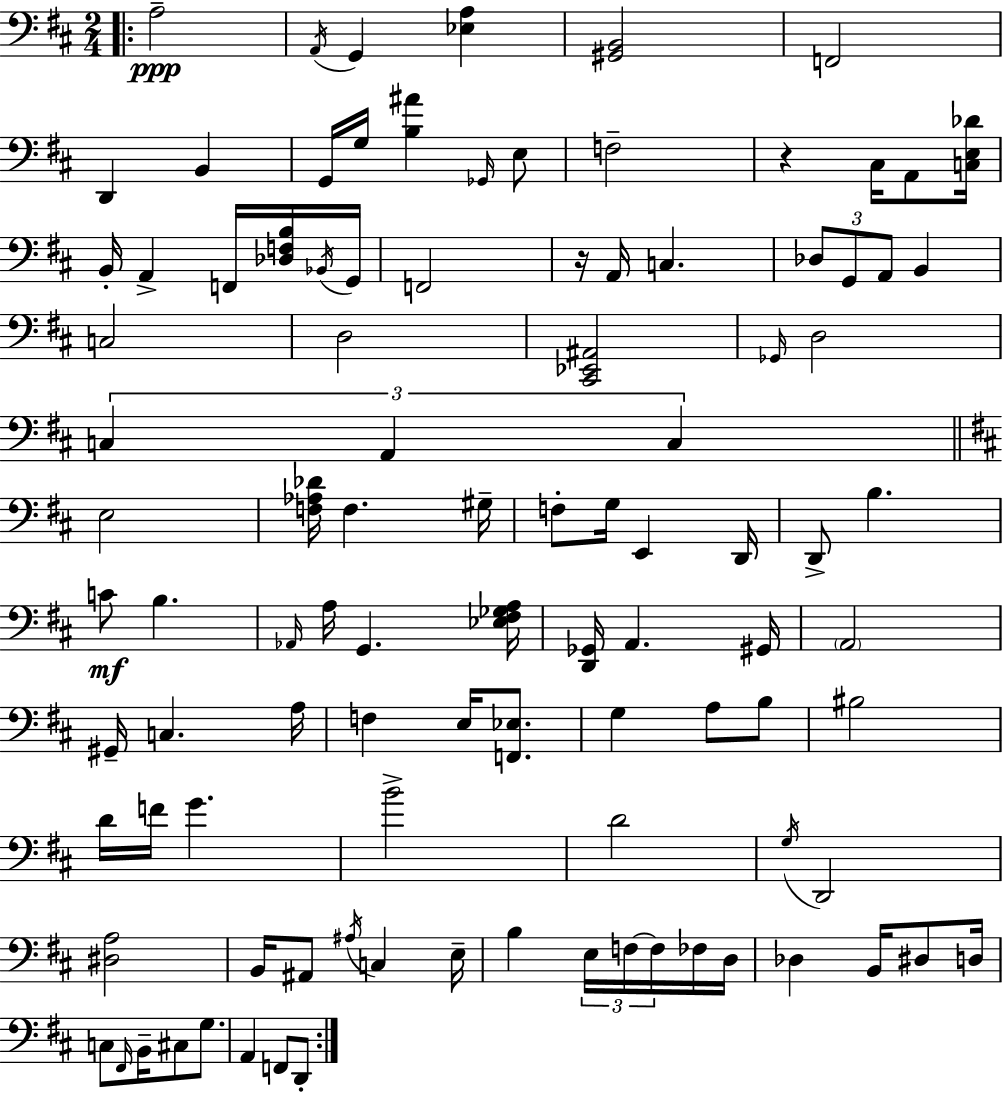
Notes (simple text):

A3/h {A2/s} G2/q [Eb3,A3]/q [G#2,B2]/h F2/h D2/q B2/q G2/s G3/s [B3,A#4]/q {Gb2/s} E3/e F3/h R/q C#3/s A2/e [C3,E3,Db4]/s B2/s A2/q F2/s [Db3,F3,B3]/s {Bb2/s} G2/s F2/h R/s A2/s C3/q. 3(Db3/e G2/e A2/e) B2/q C3/h D3/h [C#2,Eb2,A#2]/h {Gb2/s} D3/h 3(C3/q A2/q C3/q) E3/h [F3,Ab3,Db4]/s F3/q. G#3/s F3/e G3/s E2/q D2/s D2/e B3/q. C4/e B3/q. {Ab2/s} A3/s G2/q. [Eb3,F#3,Gb3,A3]/s [D2,Gb2]/s A2/q. G#2/s A2/h G#2/s C3/q. A3/s F3/q E3/s [F2,Eb3]/e. G3/q A3/e B3/e B#3/h D4/s F4/s G4/q. B4/h D4/h {G3/s} D2/h [D#3,A3]/h B2/s A#2/e {A#3/s} C3/q E3/s B3/q 3(E3/s F3/s F3/s) Fb3/s D3/s Db3/q B2/s D#3/e D3/s C3/e {F#2/s} B2/s C#3/e G3/e. A2/q F2/e D2/e